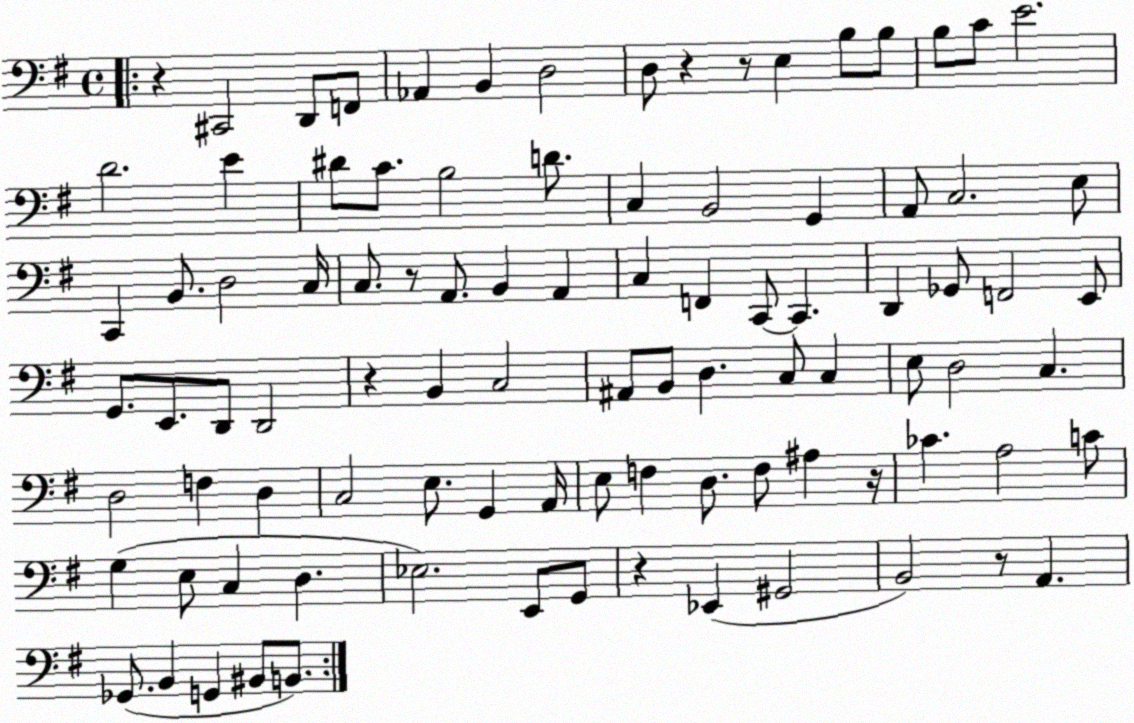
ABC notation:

X:1
T:
M:C
L:1/8
K:G clef=bass
|: z2 ^C,,4 D,, =F,, | _A,,2 B,,2 D,4 | D, z2 z E,2 B, B, | B, C E6 |
D6 E2 | ^D C3/2 B,4 =D3/2 | C,2 B,,4 G,,2 | A,, C,6 E, |
C,,2 B,,3/2 D,4 C,/2 | C,3/2 z A,,3/2 B,,2 A,,2 | C,2 =F,,2 C,,- C,,3 | D,,2 _G,, =F,,4 E,, |
G,,3/2 E,,3/2 D,, D,,4 | z2 B,,2 C,4 | ^A,, B,, D,3 C, C,2 | E, D,4 C,3 |
D,4 =F,2 D,2 | C,4 E,3/2 G,,2 A,,/2 | E, =F,2 D,3/2 =F, ^A,2 z/2 | _C3 A,4 =C |
(G,2 E, C,2 D,3 | _E,6) =E,, G,, | z2 (_E,,2 ^G,,4 | B,,4) z A,,3 |
(_G,,3/2 B,,2 =G,,2 ^B,, =B,,3/2) :|